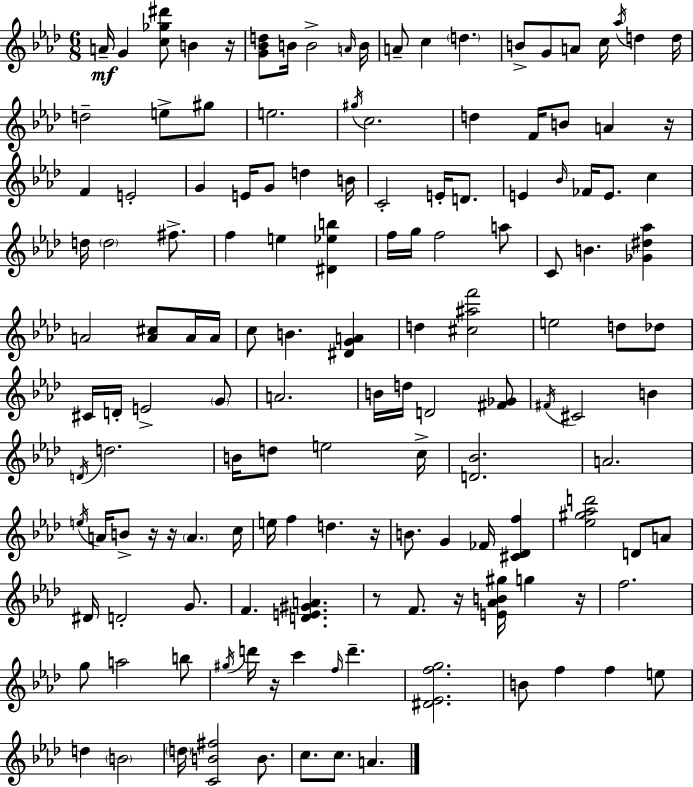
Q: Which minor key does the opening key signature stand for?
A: F minor